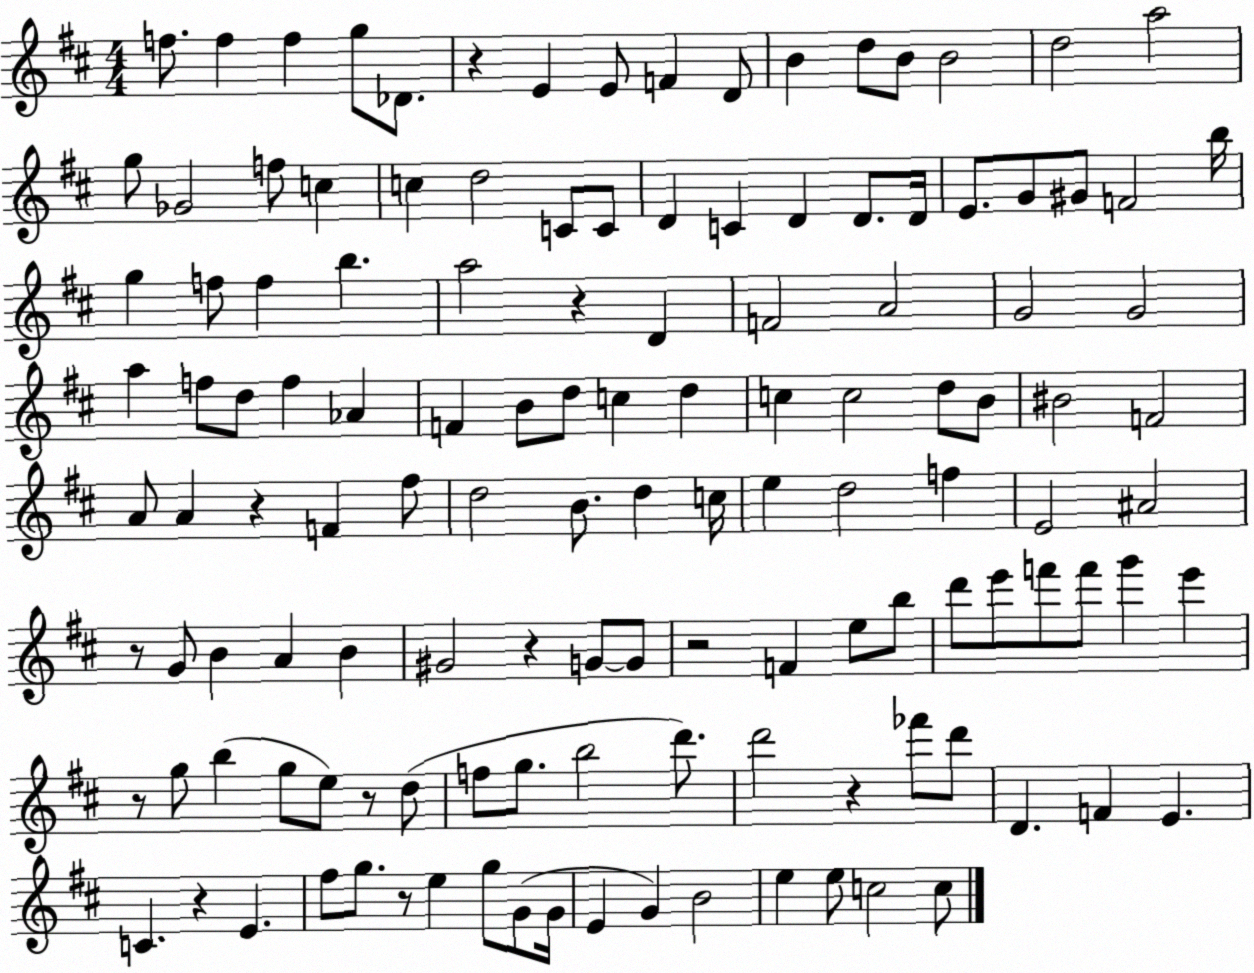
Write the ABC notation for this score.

X:1
T:
M:4/4
L:1/8
K:D
=f3/2 =f2 =f2 g _D3/2 | z2 E2 E =F2 D | B2 d B B4 | d4 a4 |
g _G4 =f =c2 | =c2 d4 =C =C | D2 =C2 D2 D3/2 D/2 | E3/2 G ^G =F4 b/2 |
g2 =f =f2 b3 | a4 z2 D2 | =F4 A4 | G4 G4 |
a2 =f d =f2 _A2 | =F2 B d =c2 d2 | =c2 =c4 d B | ^B4 =F4 |
A A2 z2 =F2 ^f | d4 B3/2 d2 =c/2 | e2 d4 =f2 | E4 ^A4 |
z G B2 A2 B2 | ^G4 z2 =G- =G | z4 =F2 e b | d' e' =f' =f' g'2 e'2 |
z g (b2 g e) z (d | =f g3/2 b4 d'3/2) | d'4 z2 _f' d' | D3 =F2 E3 |
=C3 z2 E3 | f g3/2 z e2 g (G G/2 | E2 G2) B4 | e2 e =c4 =c |]